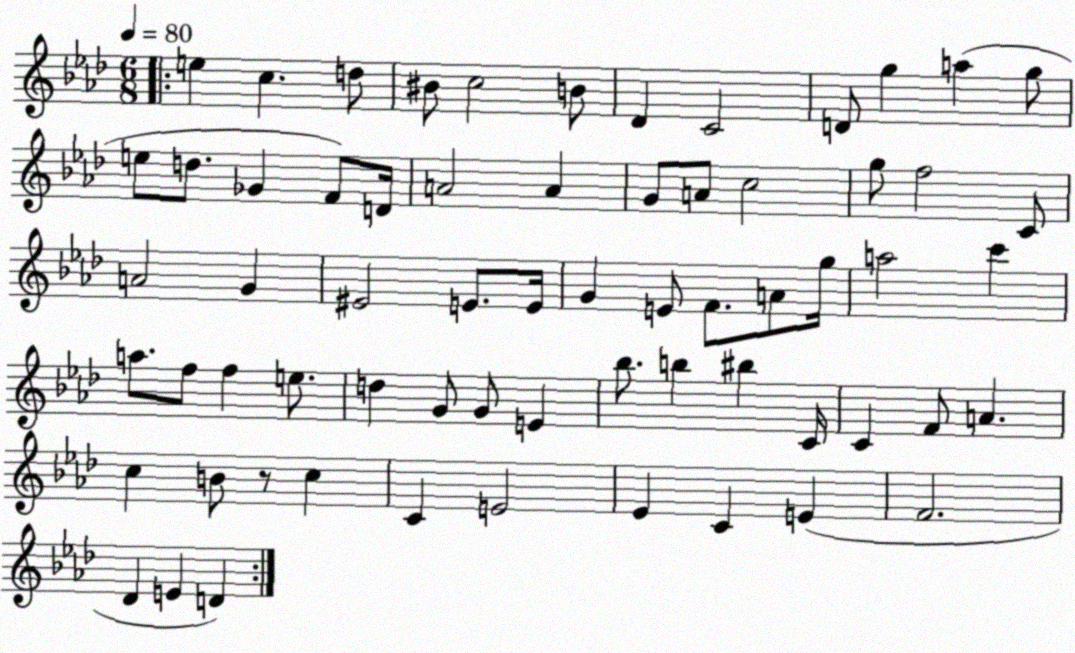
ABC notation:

X:1
T:
M:6/8
L:1/8
Q:1/4=80
K:Ab
|: =e2 c3 =d | ^B c4 =B | D2 C4 | =D g2 (=a2 g |
=e =d3/2 _G2 F) =D/2 | =A4 =A2 | G =A c4 | g f4 C |
=A4 G2 | ^E4 =E3/2 =E/2 | G2 =E F3/2 =A g/2 | =a4 c'2 |
=a3/2 f f2 =e3/2 | =d2 G G =E2 | b3/2 =b2 ^b2 C/2 | C2 F =A3 |
c2 =B z c2 | C2 =E4 | E2 C2 (=E2 | F6 |
D2 =E2 =D2) :|